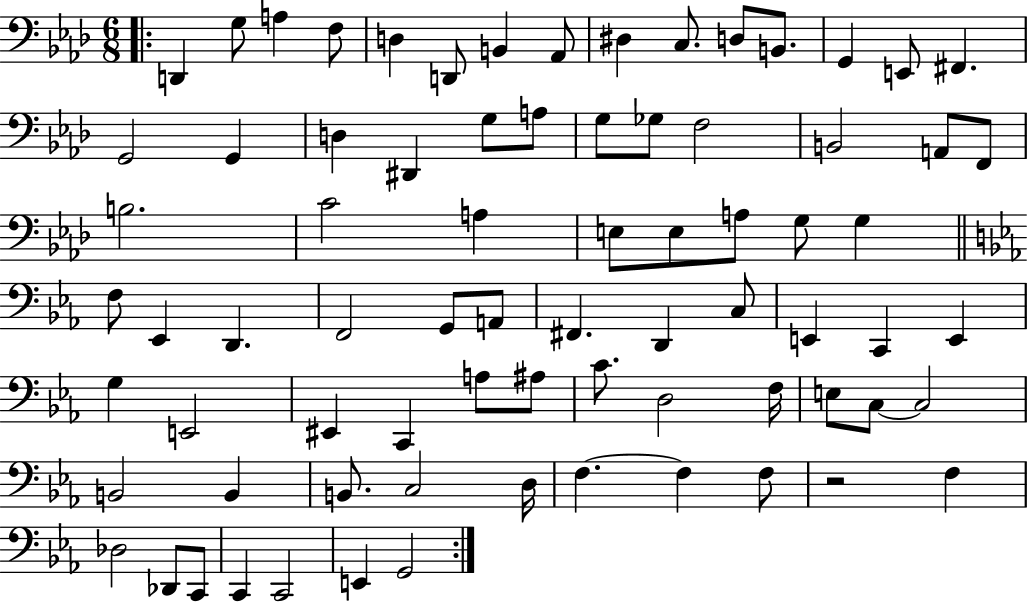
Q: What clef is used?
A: bass